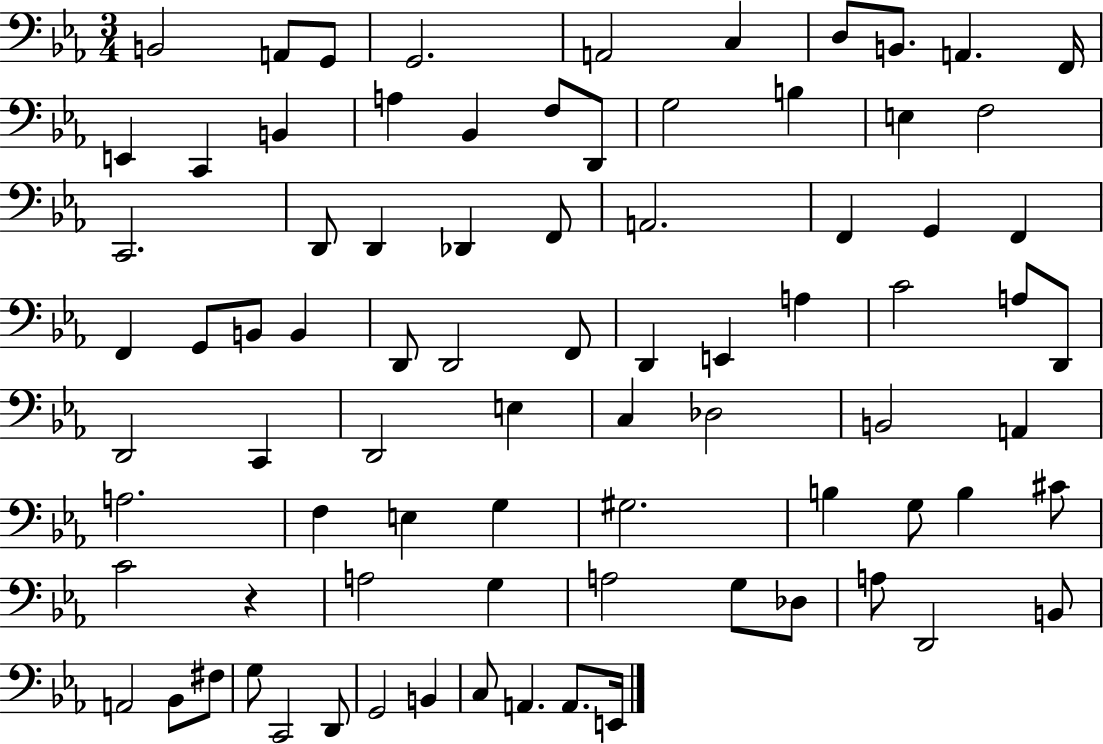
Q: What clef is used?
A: bass